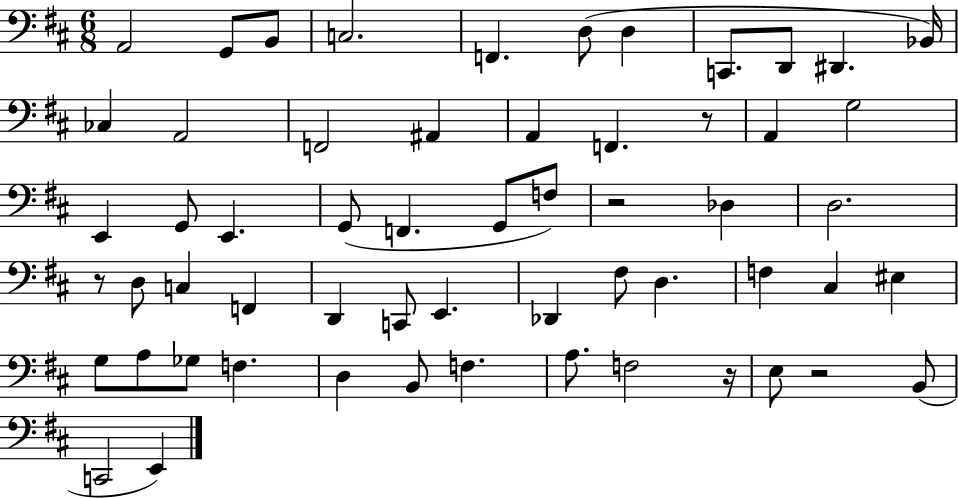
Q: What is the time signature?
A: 6/8